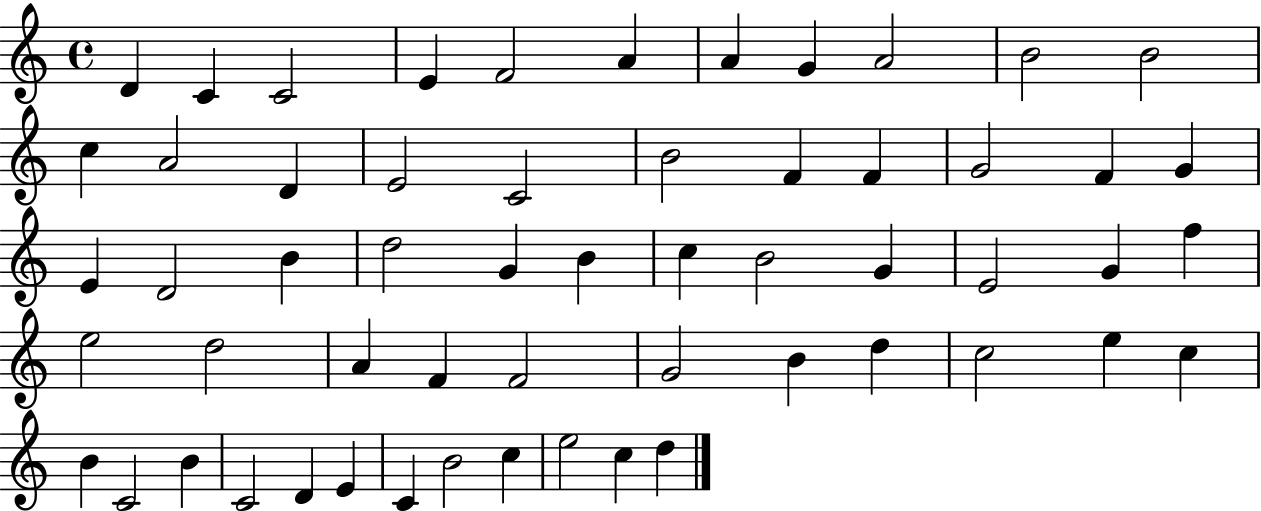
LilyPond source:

{
  \clef treble
  \time 4/4
  \defaultTimeSignature
  \key c \major
  d'4 c'4 c'2 | e'4 f'2 a'4 | a'4 g'4 a'2 | b'2 b'2 | \break c''4 a'2 d'4 | e'2 c'2 | b'2 f'4 f'4 | g'2 f'4 g'4 | \break e'4 d'2 b'4 | d''2 g'4 b'4 | c''4 b'2 g'4 | e'2 g'4 f''4 | \break e''2 d''2 | a'4 f'4 f'2 | g'2 b'4 d''4 | c''2 e''4 c''4 | \break b'4 c'2 b'4 | c'2 d'4 e'4 | c'4 b'2 c''4 | e''2 c''4 d''4 | \break \bar "|."
}